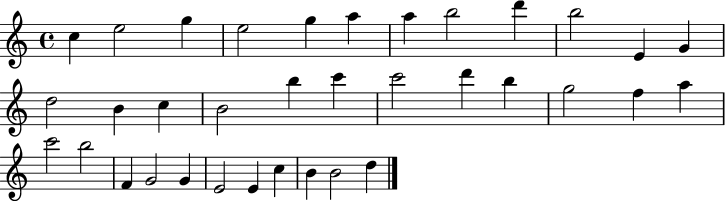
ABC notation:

X:1
T:
M:C
L:1/8
K:C
c2 e4 g2 | e4 g2 a2 | a2 b4 d'2 | b4 E2 G2 |
d4 B2 c2 | B4 b2 c'2 | c'4 d'2 b2 | g4 f2 a2 |
c'4 b4 | F2 G4 G2 | E4 E2 c2 | B2 B4 d2 |]